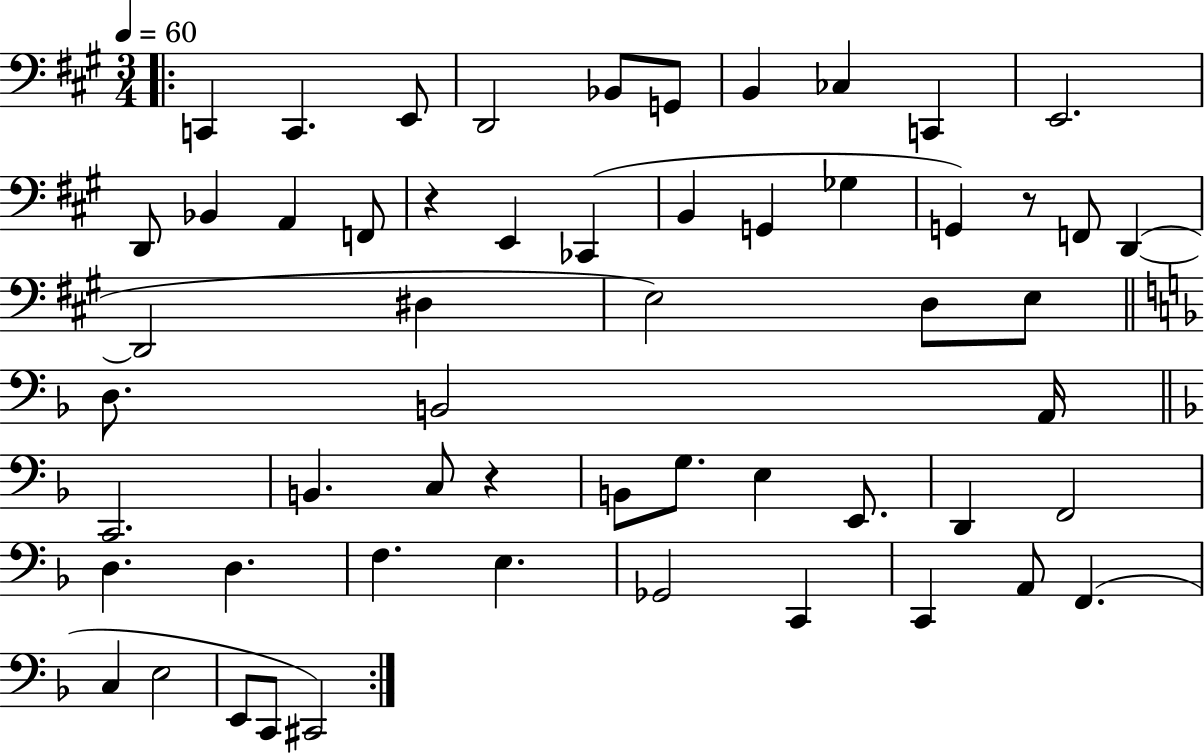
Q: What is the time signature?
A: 3/4